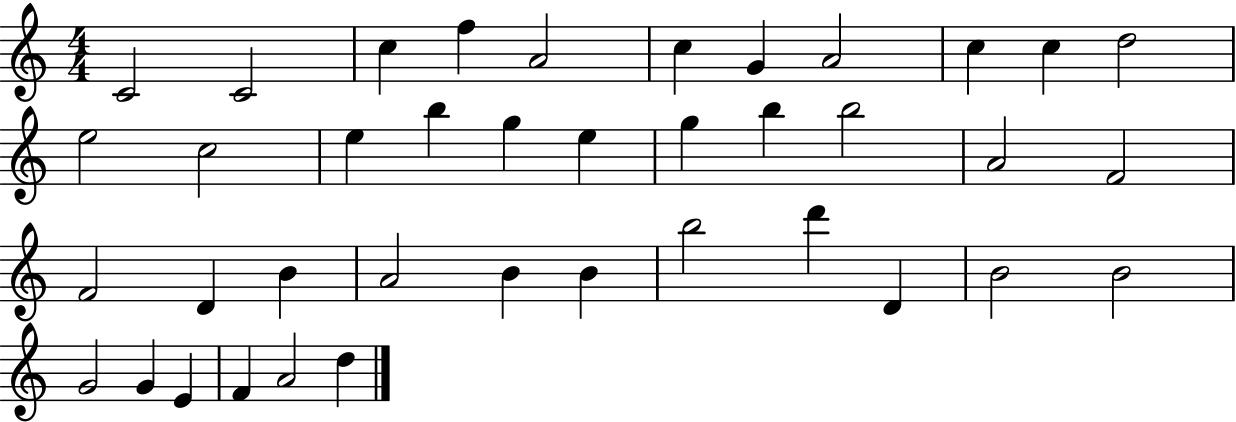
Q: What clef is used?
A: treble